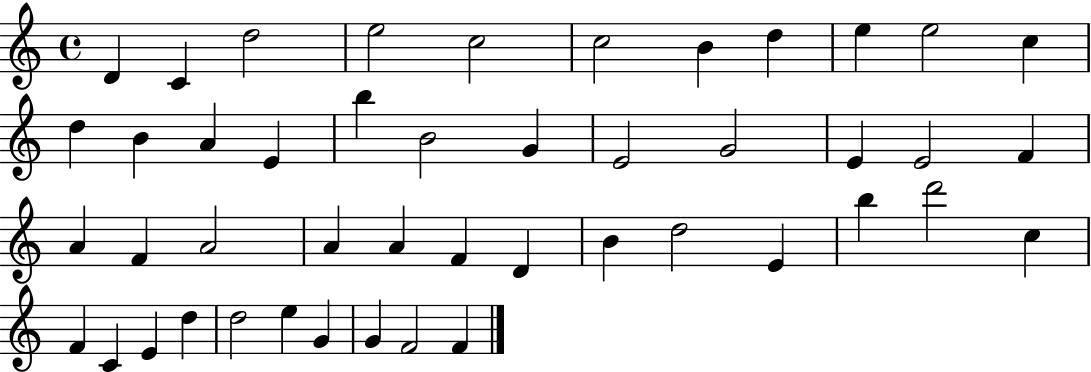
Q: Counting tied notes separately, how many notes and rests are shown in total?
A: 46